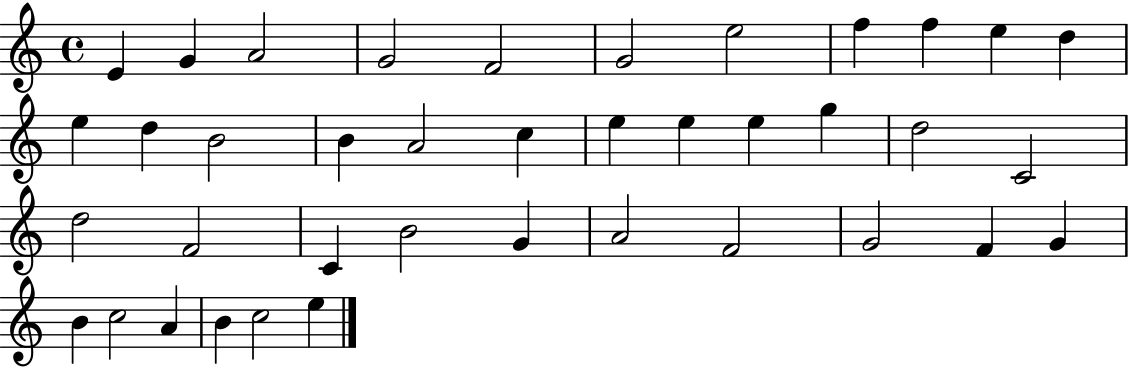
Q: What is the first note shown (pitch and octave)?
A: E4